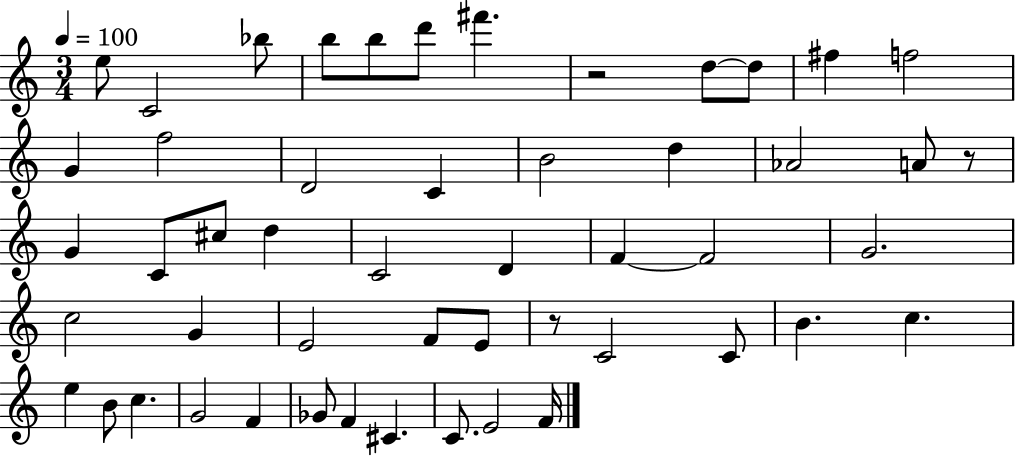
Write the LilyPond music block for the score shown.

{
  \clef treble
  \numericTimeSignature
  \time 3/4
  \key c \major
  \tempo 4 = 100
  e''8 c'2 bes''8 | b''8 b''8 d'''8 fis'''4. | r2 d''8~ d''8 | fis''4 f''2 | \break g'4 f''2 | d'2 c'4 | b'2 d''4 | aes'2 a'8 r8 | \break g'4 c'8 cis''8 d''4 | c'2 d'4 | f'4~ f'2 | g'2. | \break c''2 g'4 | e'2 f'8 e'8 | r8 c'2 c'8 | b'4. c''4. | \break e''4 b'8 c''4. | g'2 f'4 | ges'8 f'4 cis'4. | c'8. e'2 f'16 | \break \bar "|."
}